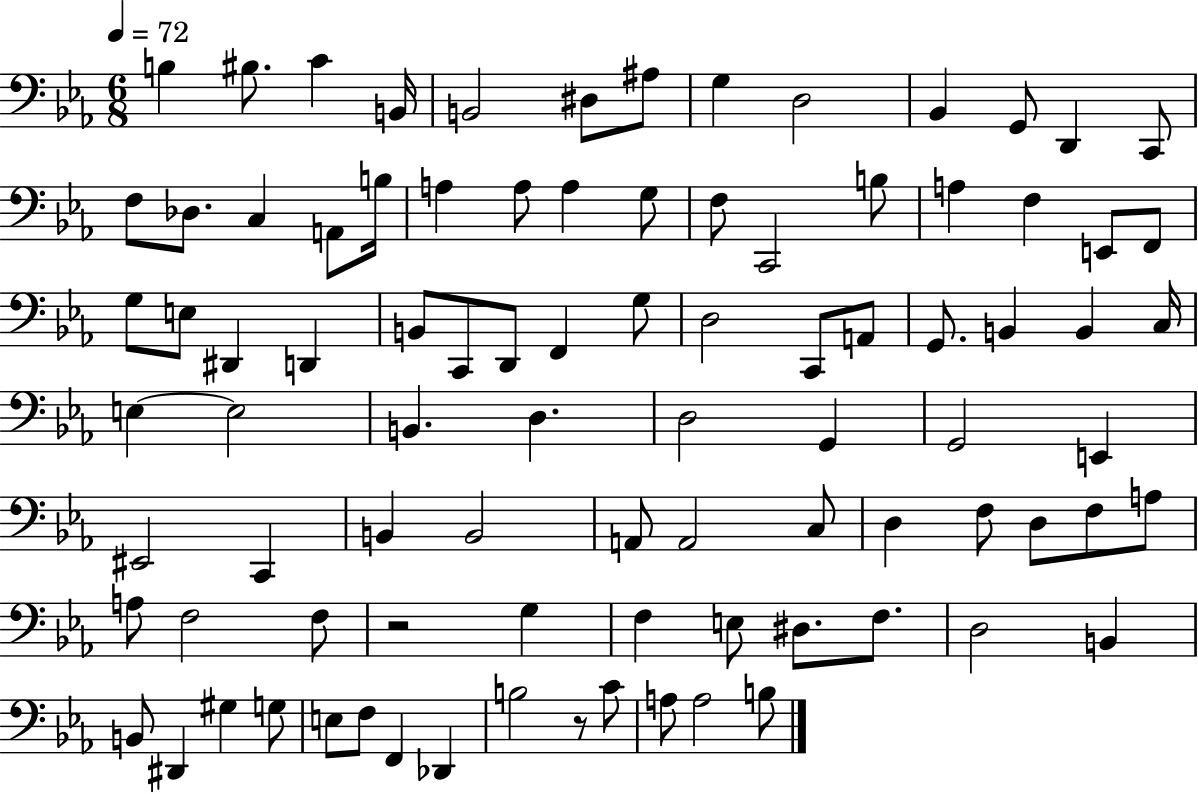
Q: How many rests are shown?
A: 2